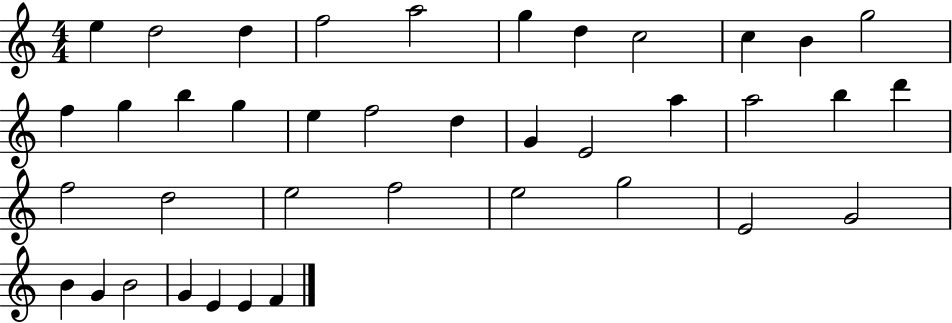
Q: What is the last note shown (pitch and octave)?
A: F4